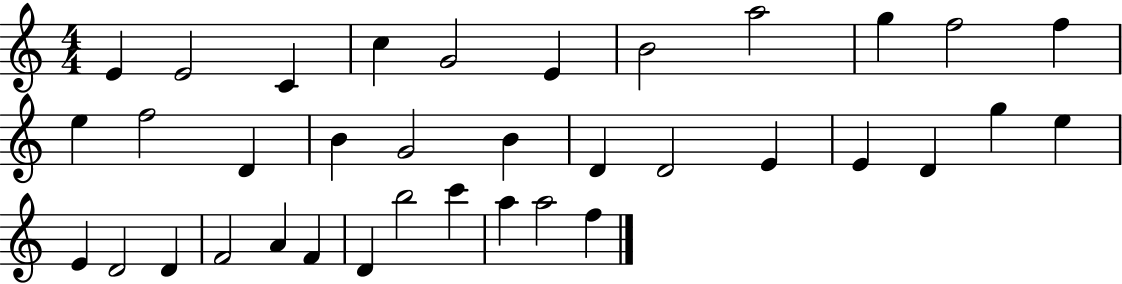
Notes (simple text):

E4/q E4/h C4/q C5/q G4/h E4/q B4/h A5/h G5/q F5/h F5/q E5/q F5/h D4/q B4/q G4/h B4/q D4/q D4/h E4/q E4/q D4/q G5/q E5/q E4/q D4/h D4/q F4/h A4/q F4/q D4/q B5/h C6/q A5/q A5/h F5/q